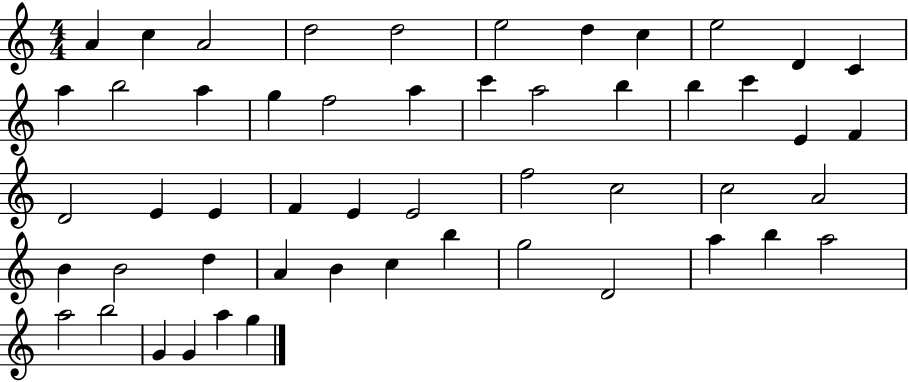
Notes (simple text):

A4/q C5/q A4/h D5/h D5/h E5/h D5/q C5/q E5/h D4/q C4/q A5/q B5/h A5/q G5/q F5/h A5/q C6/q A5/h B5/q B5/q C6/q E4/q F4/q D4/h E4/q E4/q F4/q E4/q E4/h F5/h C5/h C5/h A4/h B4/q B4/h D5/q A4/q B4/q C5/q B5/q G5/h D4/h A5/q B5/q A5/h A5/h B5/h G4/q G4/q A5/q G5/q